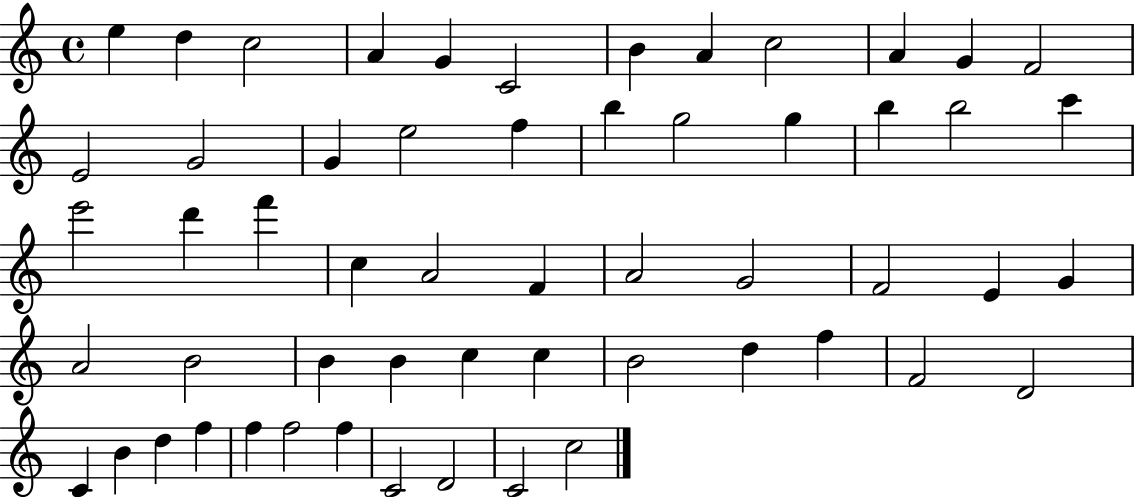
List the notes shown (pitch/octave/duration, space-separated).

E5/q D5/q C5/h A4/q G4/q C4/h B4/q A4/q C5/h A4/q G4/q F4/h E4/h G4/h G4/q E5/h F5/q B5/q G5/h G5/q B5/q B5/h C6/q E6/h D6/q F6/q C5/q A4/h F4/q A4/h G4/h F4/h E4/q G4/q A4/h B4/h B4/q B4/q C5/q C5/q B4/h D5/q F5/q F4/h D4/h C4/q B4/q D5/q F5/q F5/q F5/h F5/q C4/h D4/h C4/h C5/h